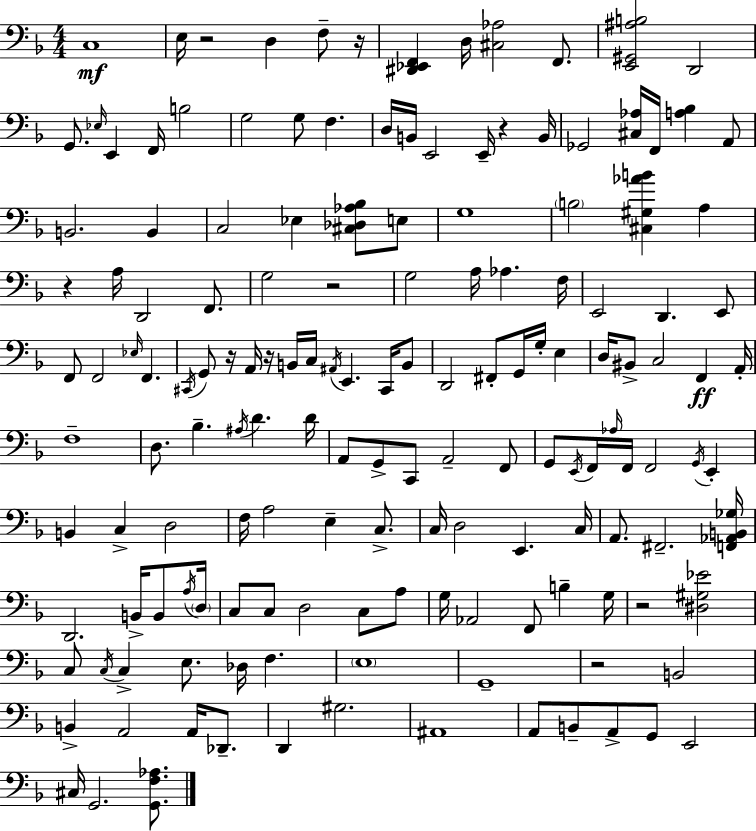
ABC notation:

X:1
T:
M:4/4
L:1/8
K:Dm clef=bass
!mf!C,8 | E,/2 z4 D,2 !tenuto!F, z/2 | [^D,,_E,,F,,]2 =D,/2 [^C,_A,]4 F,,3/2 | [E,,^G,,^A,=B,]4 D,,4 |
G,,3/2 {_E,/2} =E,,2 F,,/2 =B,4 | G,4 G, F,3 | D,/2 =B,,/2 E,,4 !tenuto!E,,/2 z2 =B,,/2 | _G,,4 [^C,_A,]/2 F,,/2 [=A,B,]2 =A,, |
=B,,6 =B,,2 | C,4 _E,2 [^C,_D,_A,B,] =E, | G,8 | =B,4 [^C,^G,_A=B]2 =A,2 |
z2 A,/2 D,,4 F,,3/2 | G,4 z4 | G,4 A,/2 _A,3 F,/2 | E,,4 D,,3 E,, |
F,, F,,4 {_E,/2} F,,3 | {/^C,,/2} G,, z/2 A,,/2 z/2 =B,,/2 =C,/2 {/^A,,/2} E,,3 ^C,,/2 =B,, | D,,4 .^F,, G,,/2 .G,/2 E,2 | D,/2 !accent!^B,, C,4 !ff!F,,2 .A,,/2 |
!tenuto!F,8 | D,3/2 !tenuto!B,3 {/^A,/2} D3 D/2 | A,, !accent!G,, C,, !tenuto!A,,4 F,, | G,, {/E,,/2} F,,/2 {_A,/2} F,,/2 F,,4 {/G,,/2} .E,,2 |
=B,,2 !accent!C,2 D,4 | F,/2 A,4 !tenuto!E,2 !accent!C,3/2 | C,/2 D,4 E,,3 C,/2 | A,,3/2 !tenuto!^F,,6 [=F,,_A,,=B,,_G,]/2 |
D,,6 !accent!=B,,/2 =B,, {/A,/2} D,/2 | C, C, D,4 C, A, | G,/2 _A,,4 F,, !tenuto!=B,2 G,/2 | z4 [^D,^G,_E]4 |
C, {/C,/2} !accent!C,2 E,3/2 _D,/2 F,3 | E,8 | !tenuto!G,,8 | z4 =B,,4 |
!accent!=B,,2 A,,4 A,,/2 !tenuto!_D,,3/2 | D,,2 ^G,6 | ^A,,8 | A,, !tenuto!=B,, !accent!A,, G,, E,,4 |
^C,/2 G,,6 [G,,F,_A,]3/2 |]